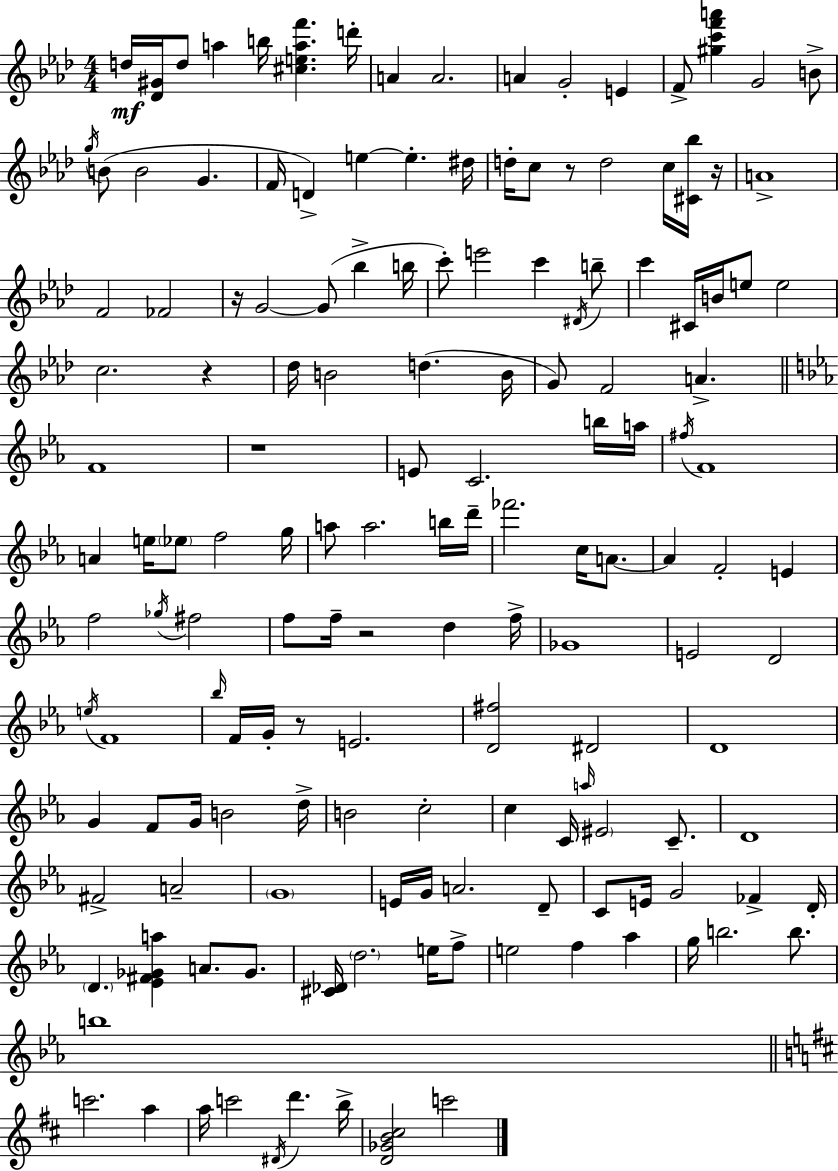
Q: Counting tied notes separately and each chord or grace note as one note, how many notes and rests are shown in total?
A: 152